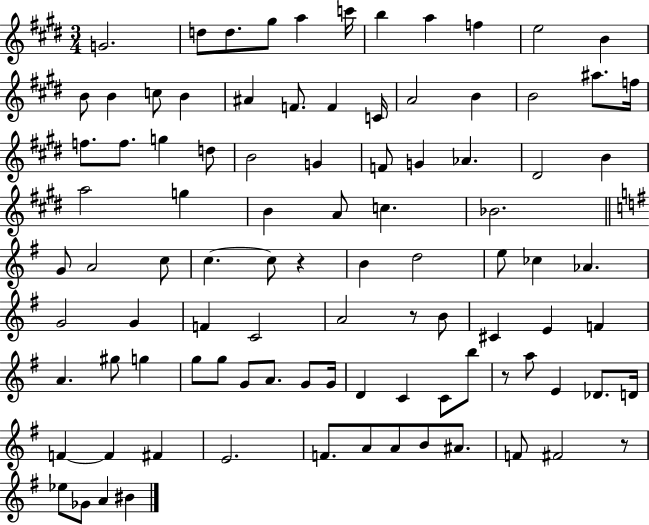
X:1
T:
M:3/4
L:1/8
K:E
=G6 | =d =d3/2 g a2 =c'/2 | b2 a2 =f2 | e4 B2 |
B B2 =c B2 | ^A2 =F3/2 =F2 =C/2 | A4 B2 | B4 ^a3/2 =f/2 |
=f3/2 =f3/2 =g2 =d | B4 =G2 | =F =G2 _A3 | D4 B2 |
a4 =g2 | B2 A =c3 | _B6 ||
K:Em
G A4 c | c3- c z2 | B2 d4 | e _c2 _A3 |
G4 G2 | =F2 C4 | A4 z B | ^C2 E2 =F2 |
A3 ^g =g2 | g g G A3/2 G G/2 | D2 C2 C b | z a E2 _D3/2 =D/2 |
=F2- =F2 ^F2 | E6 | =F3/2 A A B ^A3/2 | =F ^F4 z |
_e _G A2 ^B2 |]